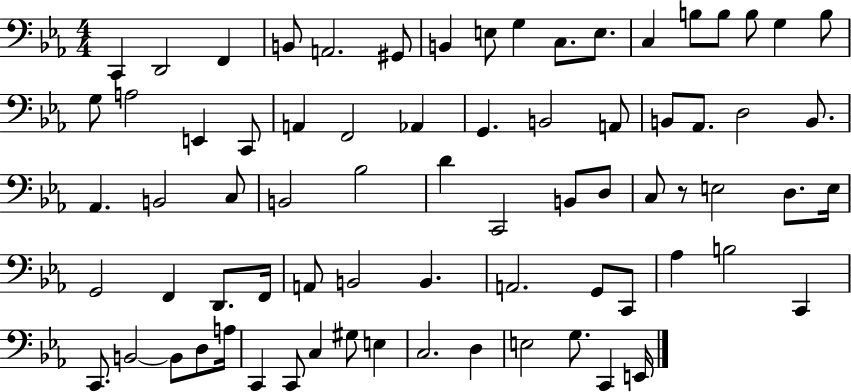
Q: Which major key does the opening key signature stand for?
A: Eb major